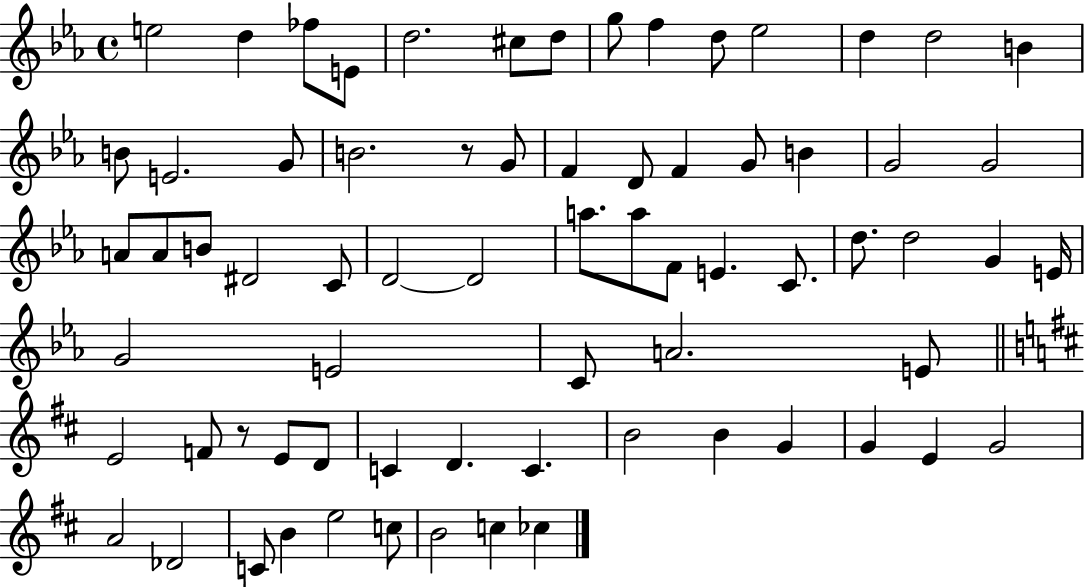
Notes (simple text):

E5/h D5/q Fb5/e E4/e D5/h. C#5/e D5/e G5/e F5/q D5/e Eb5/h D5/q D5/h B4/q B4/e E4/h. G4/e B4/h. R/e G4/e F4/q D4/e F4/q G4/e B4/q G4/h G4/h A4/e A4/e B4/e D#4/h C4/e D4/h D4/h A5/e. A5/e F4/e E4/q. C4/e. D5/e. D5/h G4/q E4/s G4/h E4/h C4/e A4/h. E4/e E4/h F4/e R/e E4/e D4/e C4/q D4/q. C4/q. B4/h B4/q G4/q G4/q E4/q G4/h A4/h Db4/h C4/e B4/q E5/h C5/e B4/h C5/q Cb5/q